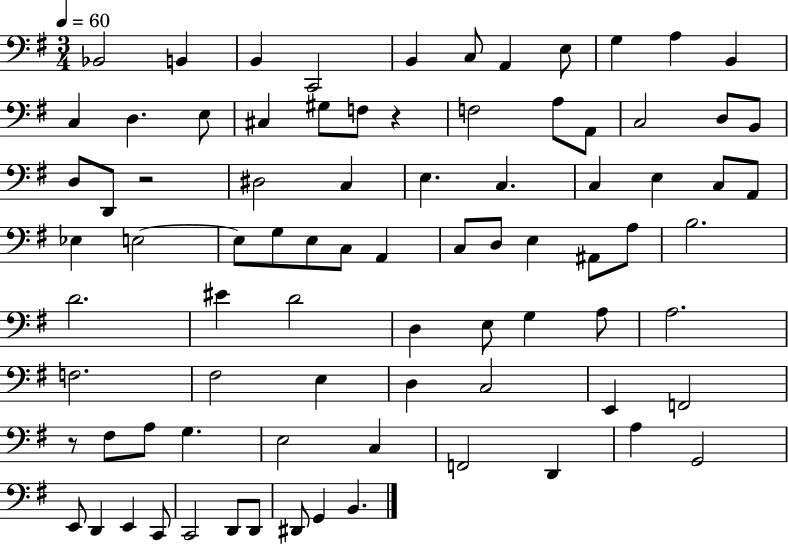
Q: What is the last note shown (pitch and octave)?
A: B2